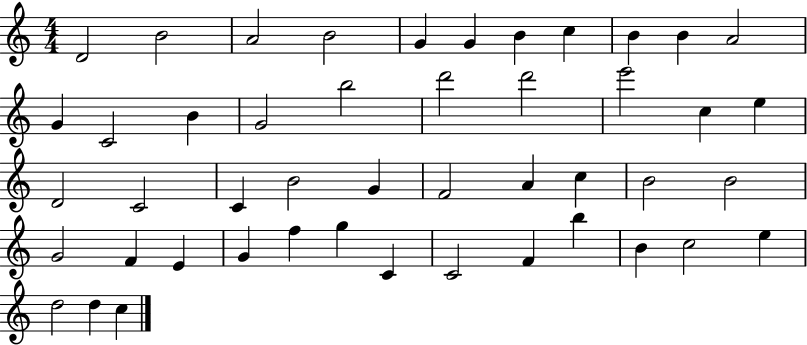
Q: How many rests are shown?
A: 0